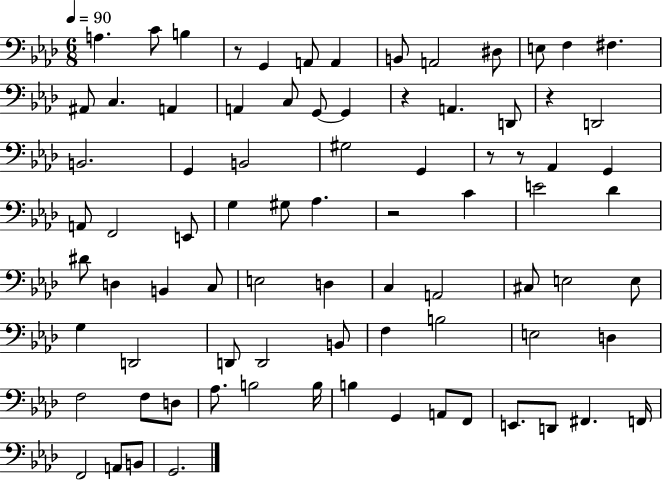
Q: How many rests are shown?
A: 6